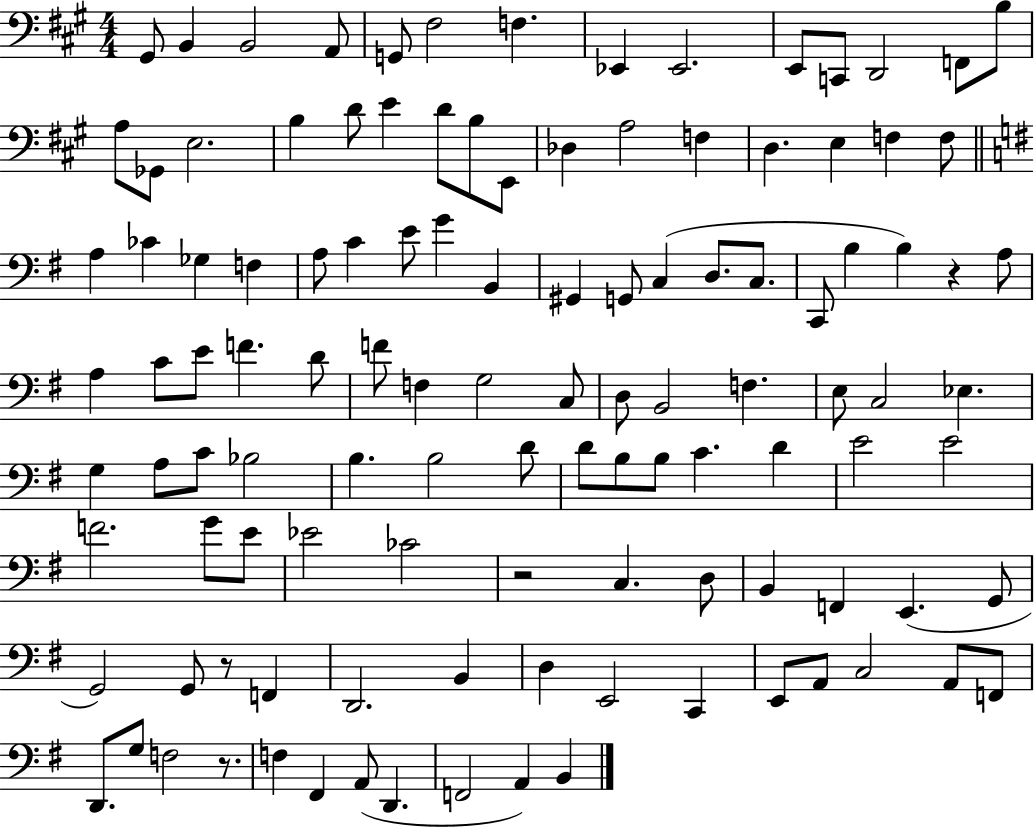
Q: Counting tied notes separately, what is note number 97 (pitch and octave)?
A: E2